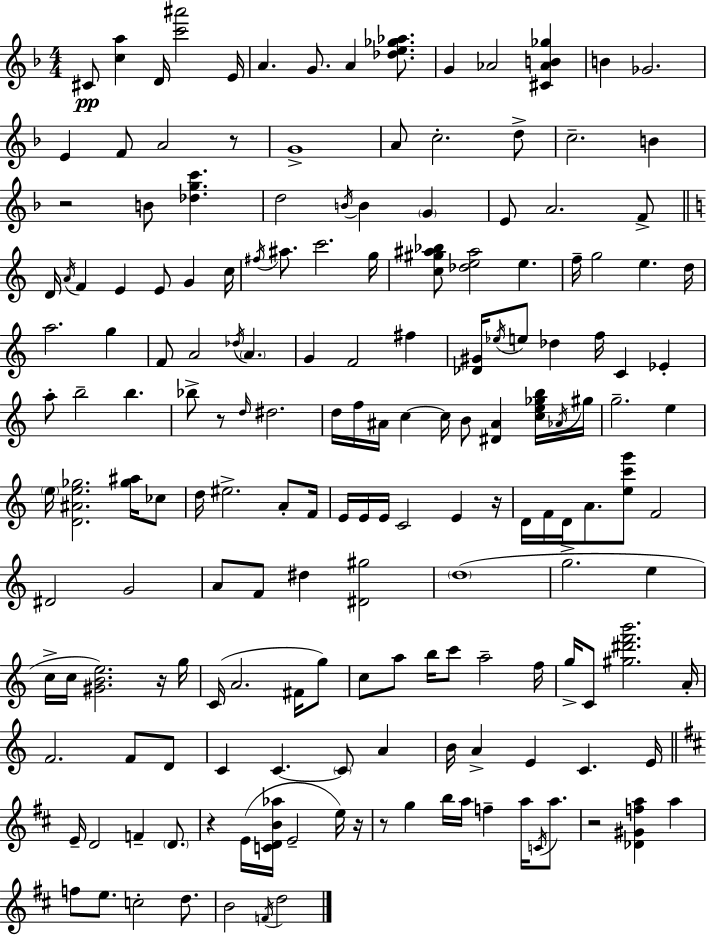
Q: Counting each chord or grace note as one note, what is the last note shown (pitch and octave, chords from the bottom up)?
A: D5